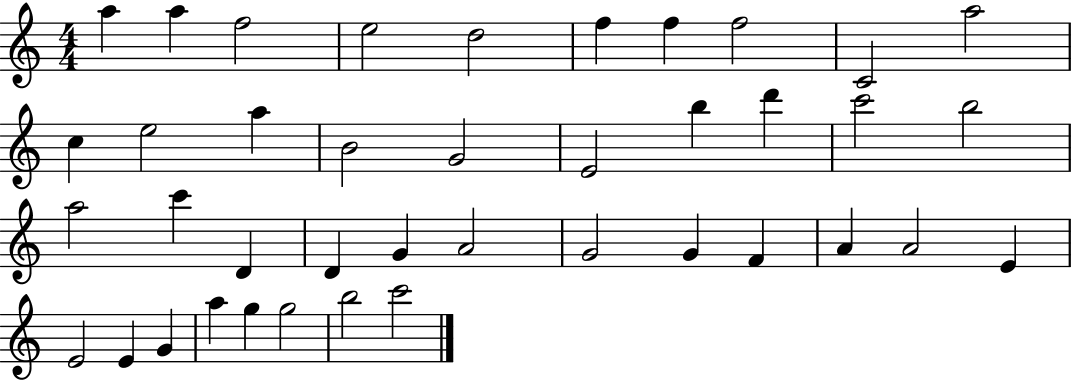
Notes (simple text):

A5/q A5/q F5/h E5/h D5/h F5/q F5/q F5/h C4/h A5/h C5/q E5/h A5/q B4/h G4/h E4/h B5/q D6/q C6/h B5/h A5/h C6/q D4/q D4/q G4/q A4/h G4/h G4/q F4/q A4/q A4/h E4/q E4/h E4/q G4/q A5/q G5/q G5/h B5/h C6/h